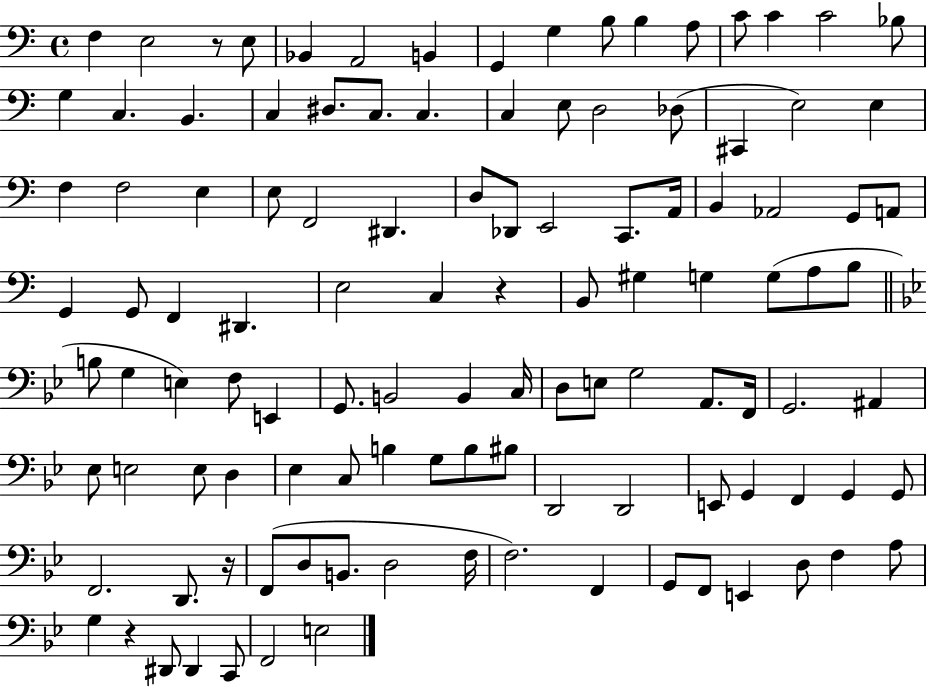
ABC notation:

X:1
T:
M:C
L:1/8
K:C clef=bass
F,2 E,4 z E, | _B,,2 A,,4 =B,,2 | G,,2 G,2 B, B,2 A, | C C2 C4 _B, |
G,2 C,3 B,,3 | C,2 ^D,3/2 C,3/2 C,3 | C,2 E, D,4 (_D, | ^C,,2 E,4) E,2 |
F,2 F,4 E,2 | E, F,,4 ^D,,3 | D, _D,, E,,4 C,,3/2 A,,/2 | B,,2 _A,,4 G,, =A,, |
G,,2 G,, F,,2 ^D,,3 | E,4 C,2 z2 | B,, ^G,2 =G,2 (=G, A, B, ||
K:Bb clef=bass
=B, G,2 =E,2) F, =E,,2 | G,,3/2 =B,,4 =B,,2 C,/2 | D, =E, G,4 A,,3/2 F,,/2 | G,,6 ^A,,2 |
E, =E,4 =E, D,2 | E,2 C, =B,2 G, =B, ^B, | D,,4 D,,4 | =E,, G,,2 F,,2 G,,2 G,, |
F,,6 D,,3/2 z/2 | (F,, D, =B,,3/2 D,4 F,/2 | F,6) F,,2 | G,, F,, =E,,2 D, F,2 A, |
G,2 z2 ^D,, ^D,,2 C,, | F,,4 =E,4 |]